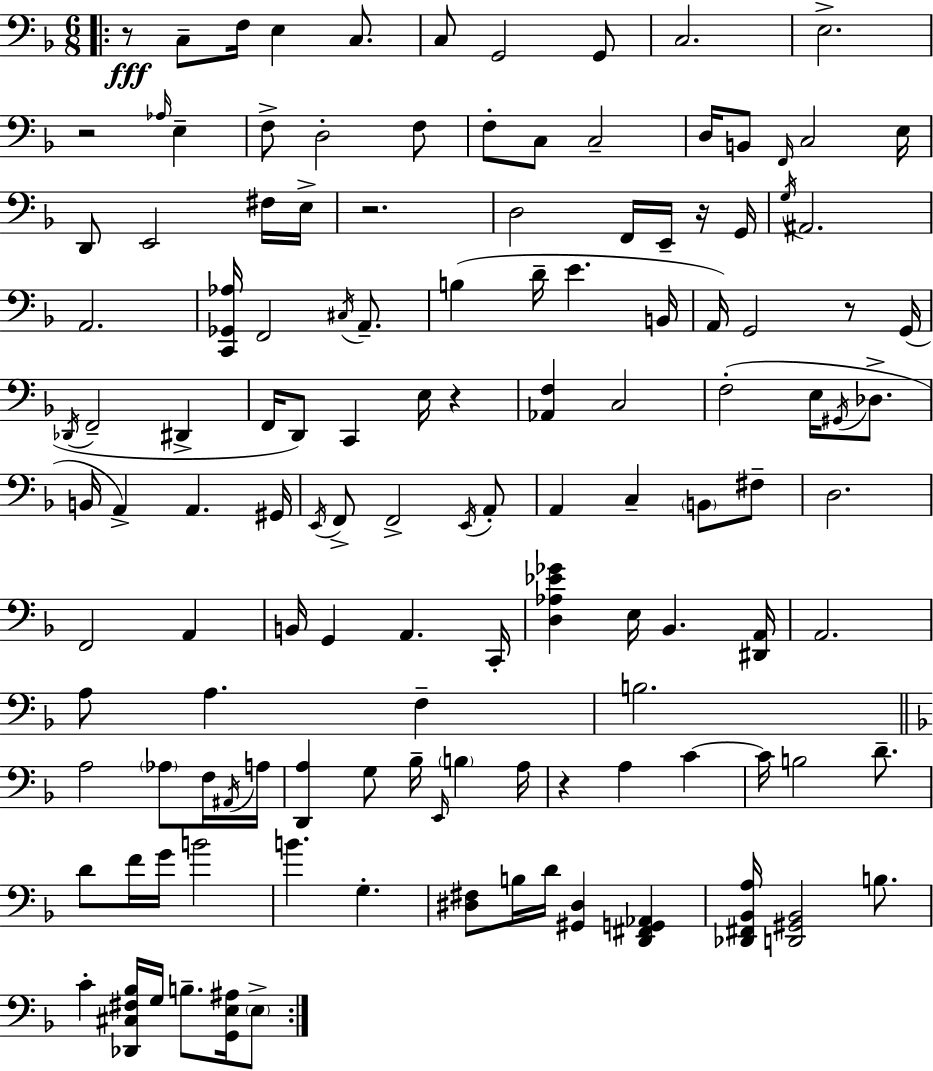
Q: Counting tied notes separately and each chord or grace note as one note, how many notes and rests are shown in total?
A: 129